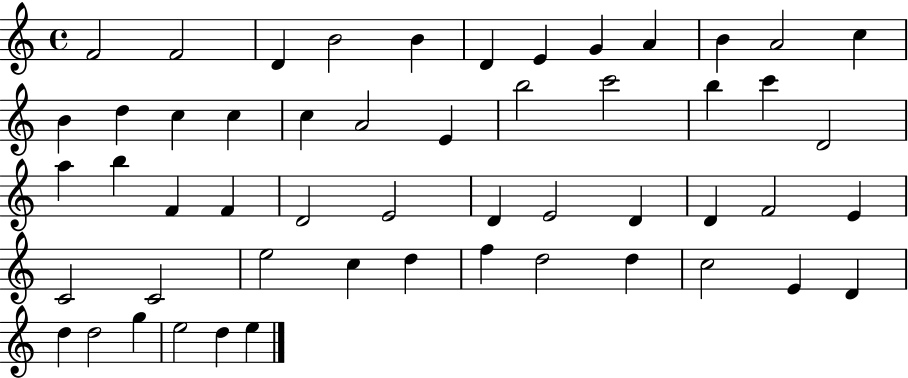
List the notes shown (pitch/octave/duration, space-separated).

F4/h F4/h D4/q B4/h B4/q D4/q E4/q G4/q A4/q B4/q A4/h C5/q B4/q D5/q C5/q C5/q C5/q A4/h E4/q B5/h C6/h B5/q C6/q D4/h A5/q B5/q F4/q F4/q D4/h E4/h D4/q E4/h D4/q D4/q F4/h E4/q C4/h C4/h E5/h C5/q D5/q F5/q D5/h D5/q C5/h E4/q D4/q D5/q D5/h G5/q E5/h D5/q E5/q